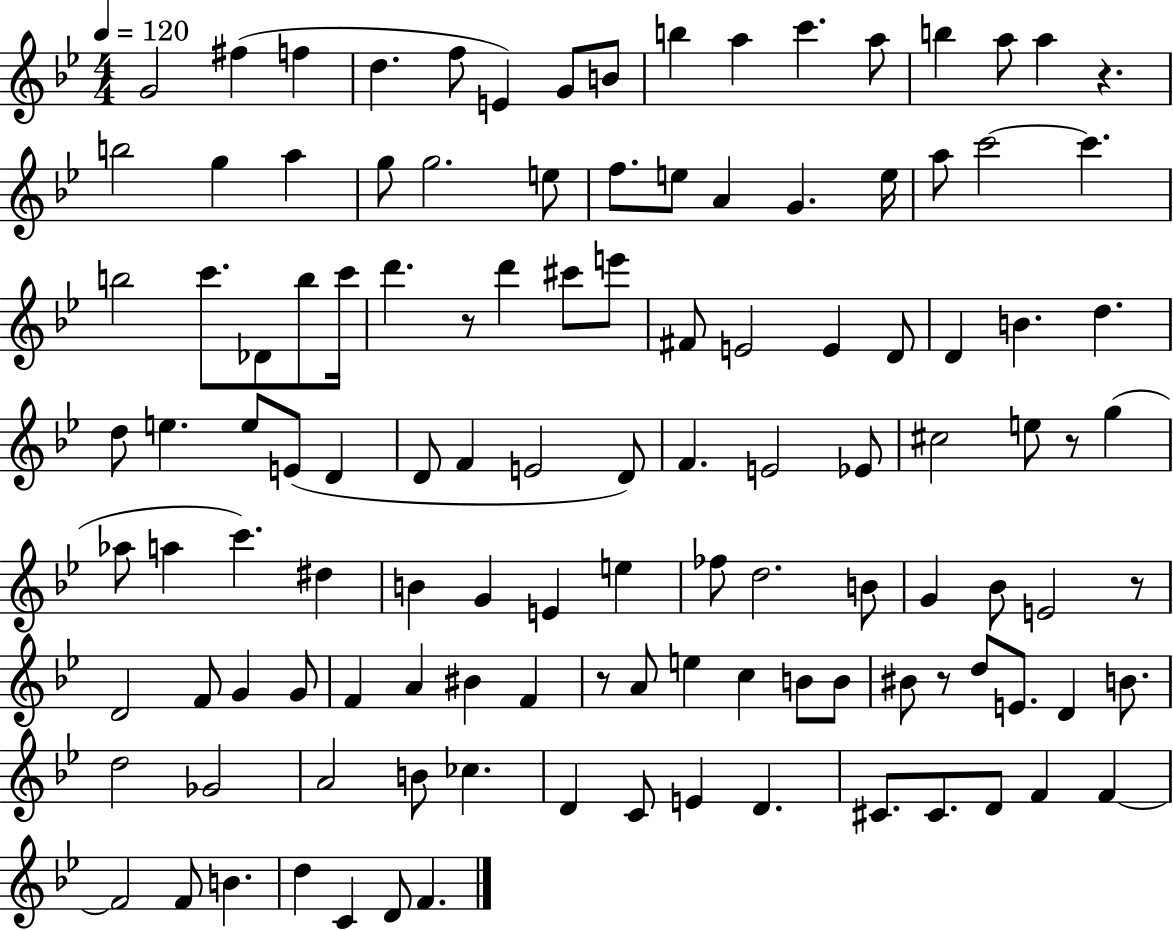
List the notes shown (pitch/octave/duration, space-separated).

G4/h F#5/q F5/q D5/q. F5/e E4/q G4/e B4/e B5/q A5/q C6/q. A5/e B5/q A5/e A5/q R/q. B5/h G5/q A5/q G5/e G5/h. E5/e F5/e. E5/e A4/q G4/q. E5/s A5/e C6/h C6/q. B5/h C6/e. Db4/e B5/e C6/s D6/q. R/e D6/q C#6/e E6/e F#4/e E4/h E4/q D4/e D4/q B4/q. D5/q. D5/e E5/q. E5/e E4/e D4/q D4/e F4/q E4/h D4/e F4/q. E4/h Eb4/e C#5/h E5/e R/e G5/q Ab5/e A5/q C6/q. D#5/q B4/q G4/q E4/q E5/q Fb5/e D5/h. B4/e G4/q Bb4/e E4/h R/e D4/h F4/e G4/q G4/e F4/q A4/q B#4/q F4/q R/e A4/e E5/q C5/q B4/e B4/e B#4/e R/e D5/e E4/e. D4/q B4/e. D5/h Gb4/h A4/h B4/e Cb5/q. D4/q C4/e E4/q D4/q. C#4/e. C#4/e. D4/e F4/q F4/q F4/h F4/e B4/q. D5/q C4/q D4/e F4/q.